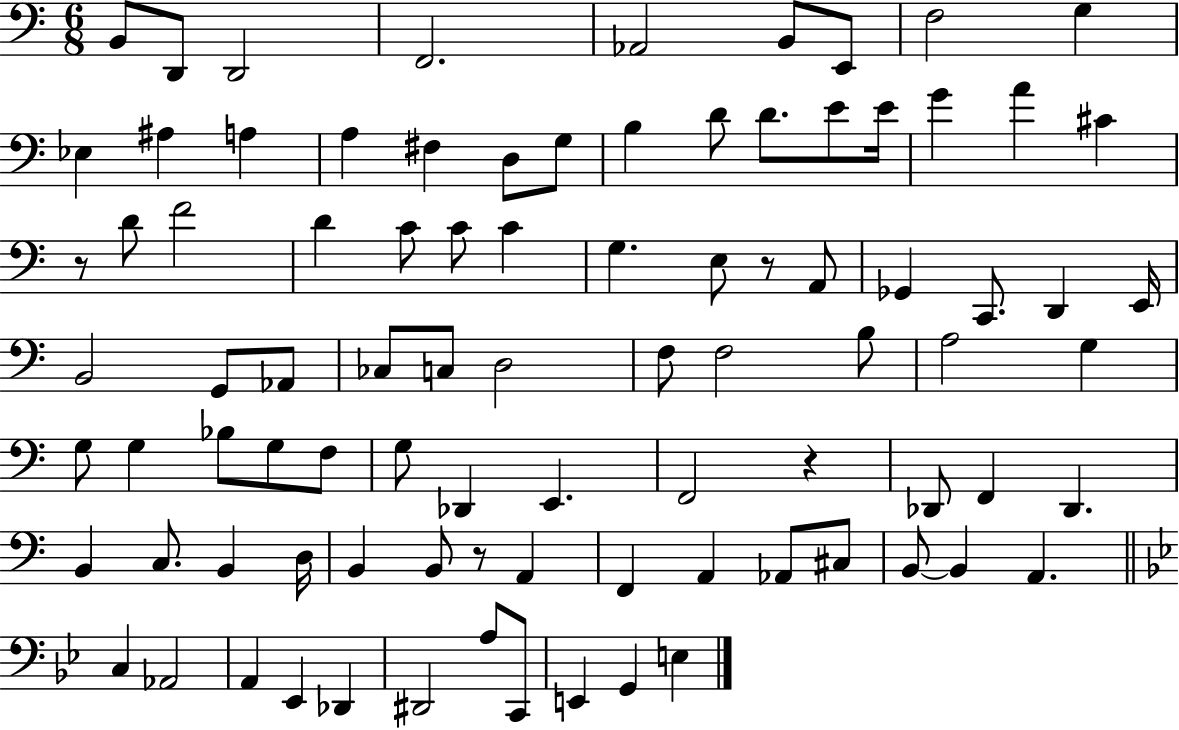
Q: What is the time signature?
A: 6/8